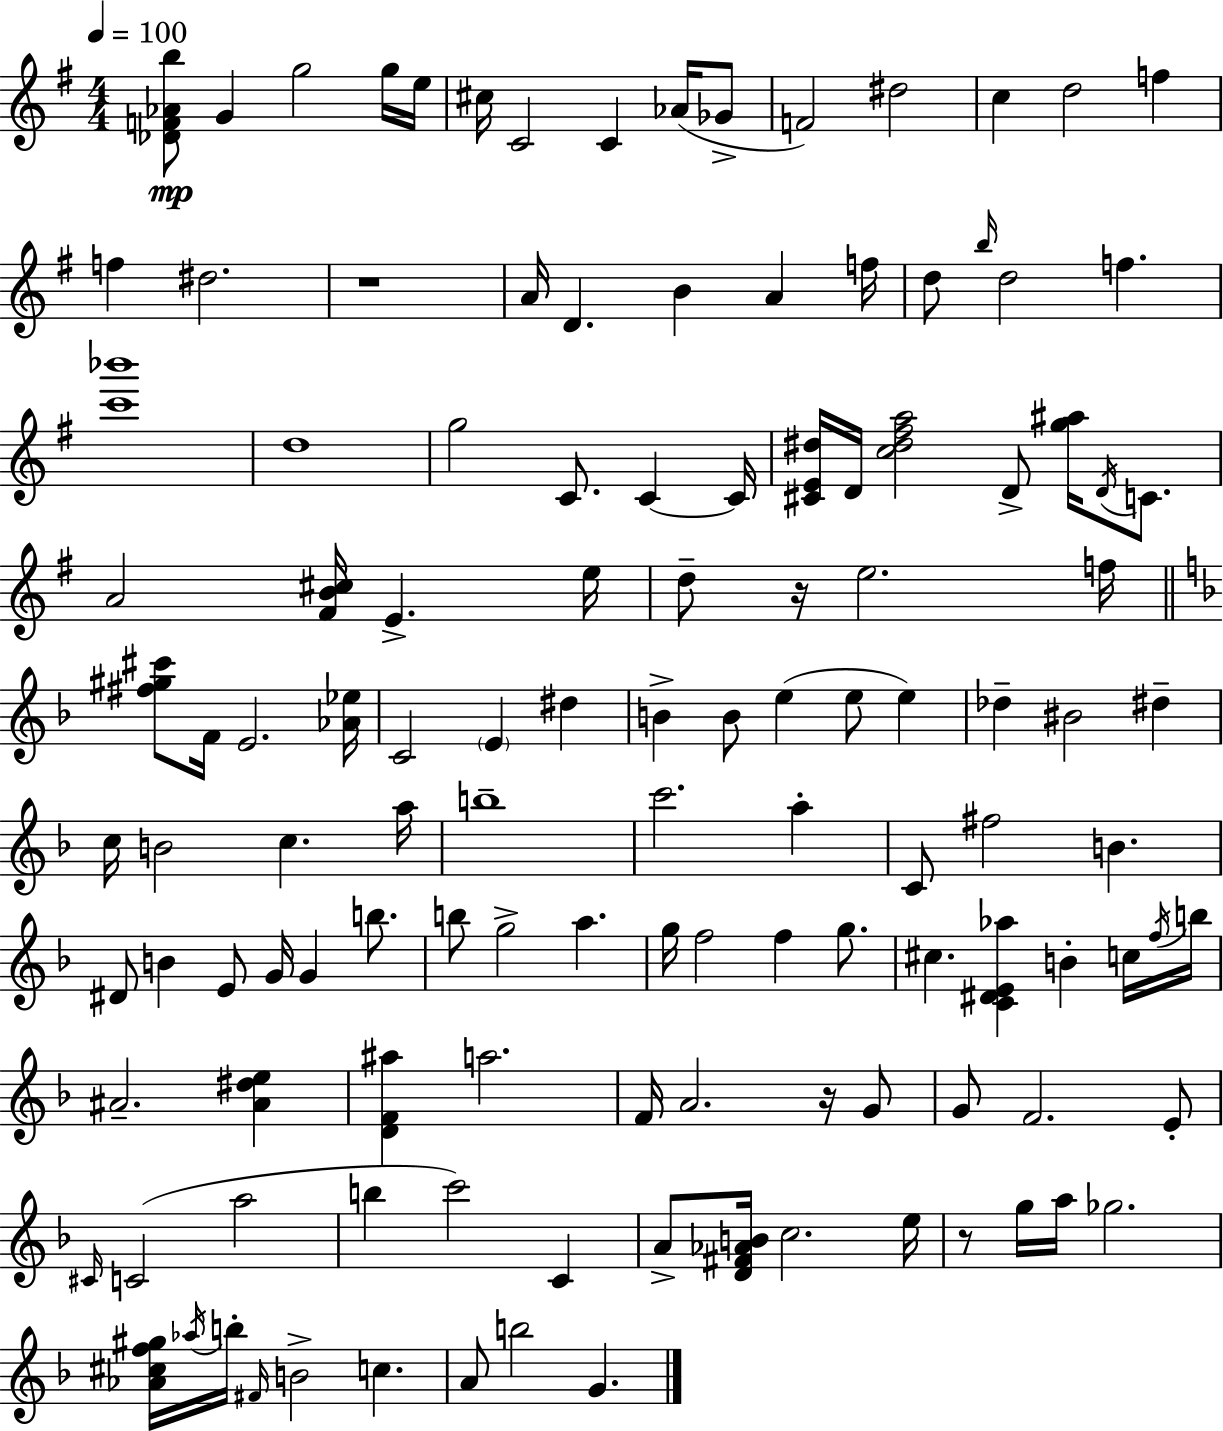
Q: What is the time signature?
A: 4/4